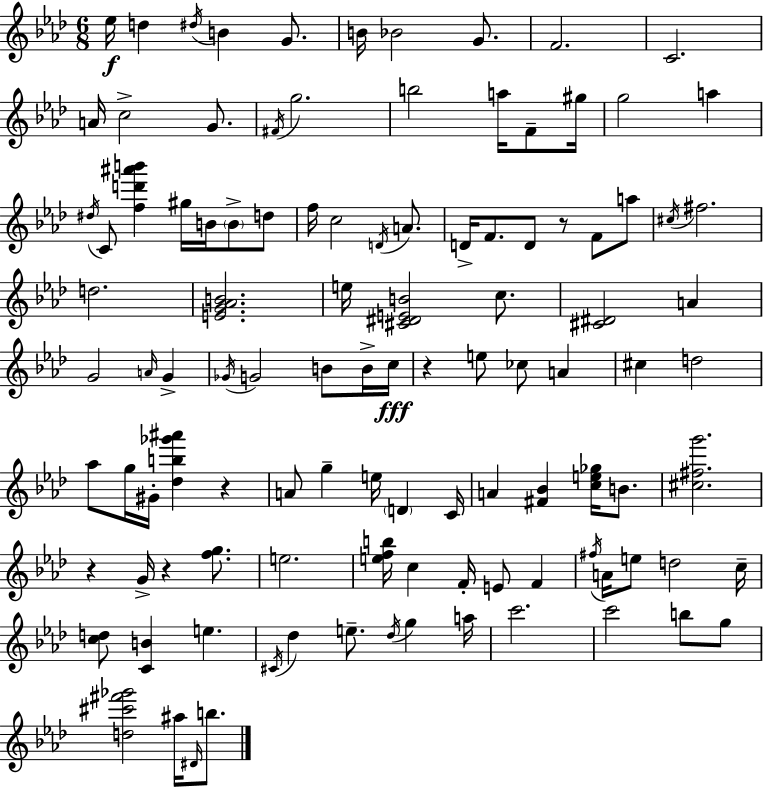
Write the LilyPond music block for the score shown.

{
  \clef treble
  \numericTimeSignature
  \time 6/8
  \key f \minor
  ees''16\f d''4 \acciaccatura { dis''16 } b'4 g'8. | b'16 bes'2 g'8. | f'2. | c'2. | \break a'16 c''2-> g'8. | \acciaccatura { fis'16 } g''2. | b''2 a''16 f'8-- gis''16 | g''2 a''4 | \break \acciaccatura { dis''16 } c'8 <f'' d''' ais''' b'''>4 gis''16 b'16 \parenthesize b'8-> d''8 | f''16 c''2 \acciaccatura { d'16 } a'8. | d'16-> f'8. d'8 r8 f'8 a''8 | \acciaccatura { cis''16 } fis''2. | \break d''2. | <e' g' aes' b'>2. | e''16 <cis' dis' e' b'>2 c''8. | <cis' dis'>2 a'4 | \break g'2 \grace { a'16 } g'4-> | \acciaccatura { ges'16 } g'2 b'8 b'16-> c''16\fff | r4 e''8 ces''8 a'4 | cis''4 d''2 | \break aes''8 g''16 gis'16-. <des'' b'' ges''' ais'''>4 r4 | a'8 g''4-- e''16 \parenthesize d'4 c'16 | a'4 <fis' bes'>4 <c'' e'' ges''>16 b'8. | <cis'' fis'' g'''>2. | \break r4 g'16-> r4 <f'' g''>8. | e''2. | <e'' f'' b''>16 c''4 f'16-. e'8 f'4 | \acciaccatura { fis''16 } a'16 e''8 d''2 c''16-- | \break <c'' d''>8 <c' b'>4 e''4. | \acciaccatura { cis'16 } des''4 e''8.-- \acciaccatura { des''16 } g''4 a''16 | c'''2. | c'''2 b''8 g''8 | \break <d'' cis''' fis''' ges'''>2 ais''16 \grace { dis'16 } b''8. | \bar "|."
}